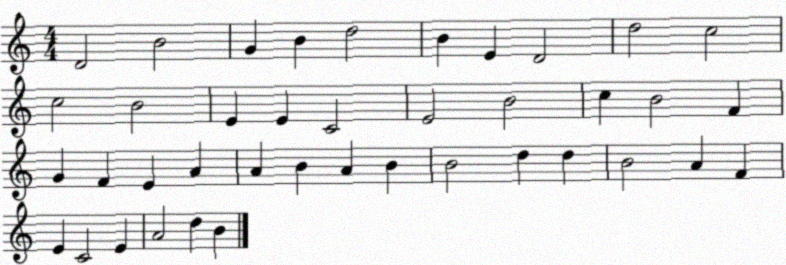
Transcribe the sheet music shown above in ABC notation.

X:1
T:
M:4/4
L:1/8
K:C
D4 B4 | G2 B2 d4 | B2 E2 D4 | d4 c4 |
c4 B4 | E2 E2 C4 | E4 B4 | c2 B4 F2 |
G2 F2 E2 A2 | A2 B2 A2 B2 | B4 d2 d2 | B4 A2 F2 |
E2 C4 E2 | A4 d2 B2 |]